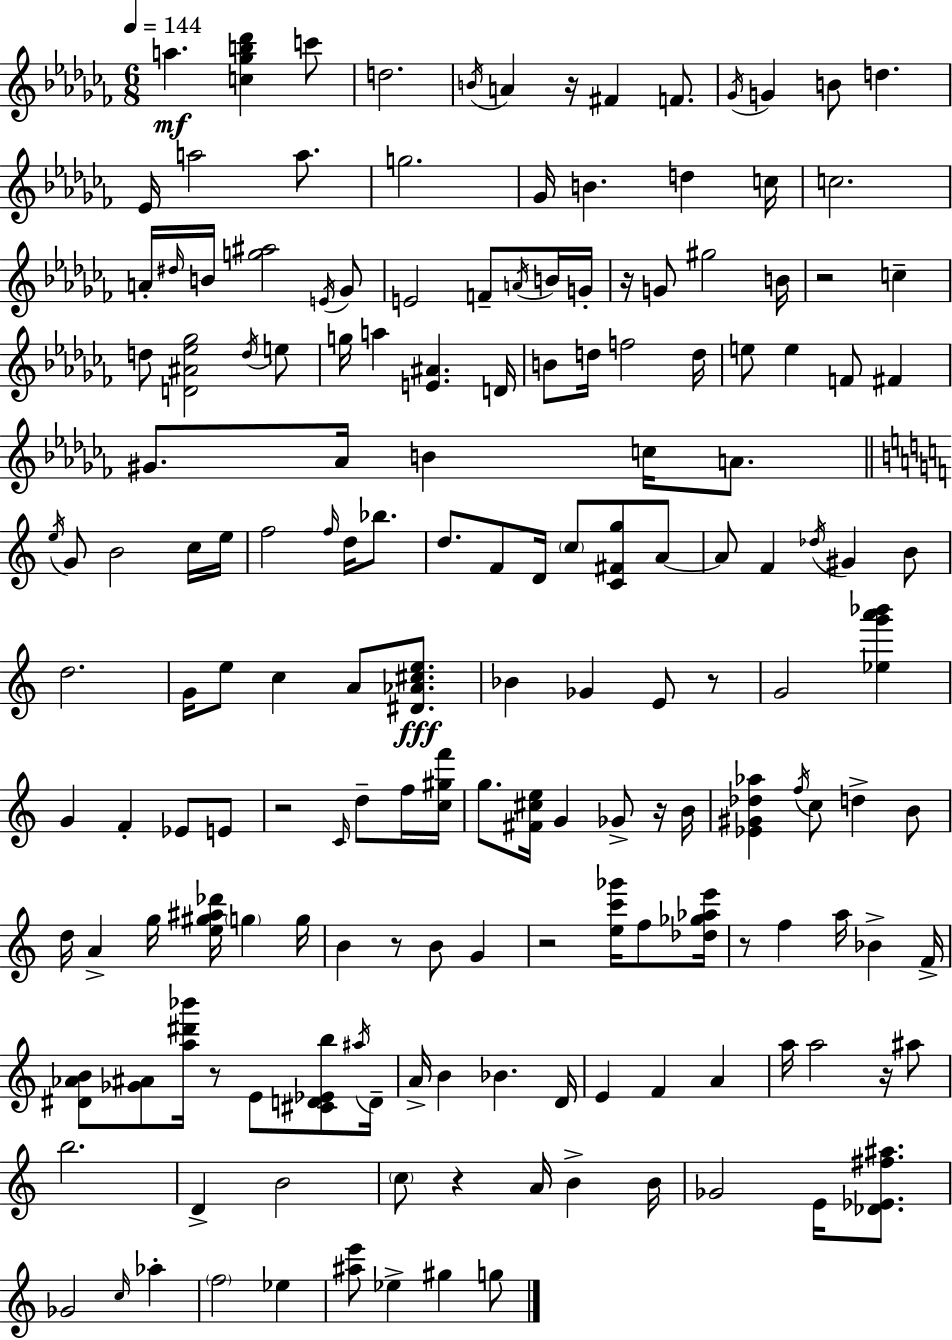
A5/q. [C5,Gb5,B5,Db6]/q C6/e D5/h. {B4/s} A4/q R/s F#4/q F4/e. {Gb4/s} G4/q B4/e D5/q. Eb4/s A5/h A5/e. G5/h. Gb4/s B4/q. D5/q C5/s C5/h. A4/s {D#5/s} B4/s [G5,A#5]/h {E4/s} Gb4/e E4/h F4/e {A4/s} B4/s G4/s R/s G4/e G#5/h B4/s R/h C5/q D5/e [D4,A#4,Eb5,Gb5]/h {D5/s} E5/e G5/s A5/q [E4,A#4]/q. D4/s B4/e D5/s F5/h D5/s E5/e E5/q F4/e F#4/q G#4/e. Ab4/s B4/q C5/s A4/e. {E5/s} G4/e B4/h C5/s E5/s F5/h {F5/s} D5/s Bb5/e. D5/e. F4/e D4/s C5/e [C4,F#4,G5]/e A4/e A4/e F4/q {Db5/s} G#4/q B4/e D5/h. G4/s E5/e C5/q A4/e [D#4,Ab4,C#5,E5]/e. Bb4/q Gb4/q E4/e R/e G4/h [Eb5,G6,A6,Bb6]/q G4/q F4/q Eb4/e E4/e R/h {C4/s} D5/e F5/s [C5,G#5,F6]/s G5/e. [F#4,C#5,E5]/s G4/q Gb4/e R/s B4/s [Eb4,G#4,Db5,Ab5]/q {F5/s} C5/e D5/q B4/e D5/s A4/q G5/s [E5,G#5,A#5,Db6]/s G5/q G5/s B4/q R/e B4/e G4/q R/h [E5,C6,Gb6]/s F5/e [Db5,Gb5,Ab5,E6]/s R/e F5/q A5/s Bb4/q F4/s [D#4,Ab4,B4]/e [Gb4,A#4]/e [A5,D#6,Bb6]/s R/e E4/e [C#4,D4,Eb4,B5]/e {A#5/s} D4/s A4/s B4/q Bb4/q. D4/s E4/q F4/q A4/q A5/s A5/h R/s A#5/e B5/h. D4/q B4/h C5/e R/q A4/s B4/q B4/s Gb4/h E4/s [Db4,Eb4,F#5,A#5]/e. Gb4/h {C5/s} Ab5/q F5/h Eb5/q [A#5,E6]/e Eb5/q G#5/q G5/e